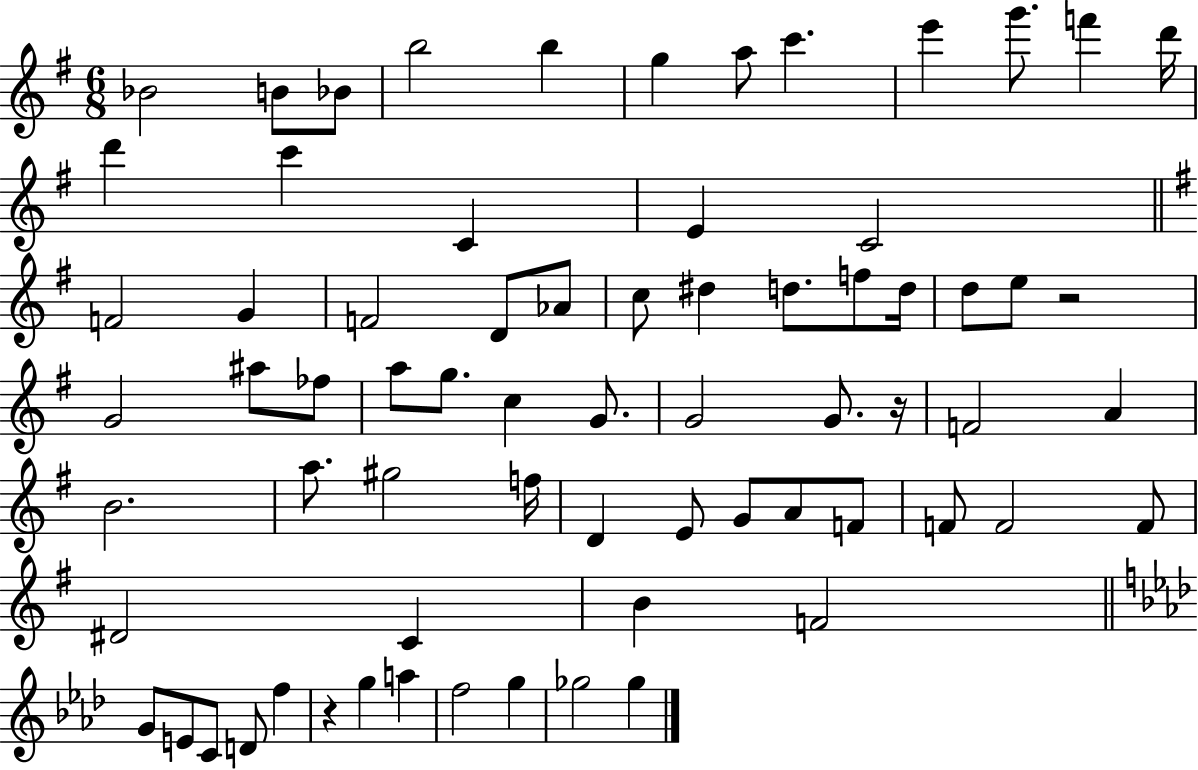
{
  \clef treble
  \numericTimeSignature
  \time 6/8
  \key g \major
  bes'2 b'8 bes'8 | b''2 b''4 | g''4 a''8 c'''4. | e'''4 g'''8. f'''4 d'''16 | \break d'''4 c'''4 c'4 | e'4 c'2 | \bar "||" \break \key e \minor f'2 g'4 | f'2 d'8 aes'8 | c''8 dis''4 d''8. f''8 d''16 | d''8 e''8 r2 | \break g'2 ais''8 fes''8 | a''8 g''8. c''4 g'8. | g'2 g'8. r16 | f'2 a'4 | \break b'2. | a''8. gis''2 f''16 | d'4 e'8 g'8 a'8 f'8 | f'8 f'2 f'8 | \break dis'2 c'4 | b'4 f'2 | \bar "||" \break \key f \minor g'8 e'8 c'8 d'8 f''4 | r4 g''4 a''4 | f''2 g''4 | ges''2 ges''4 | \break \bar "|."
}